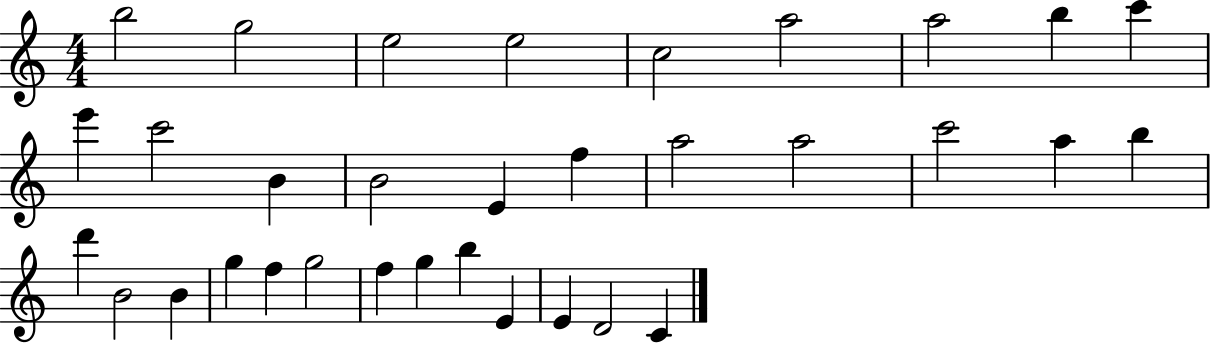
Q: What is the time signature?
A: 4/4